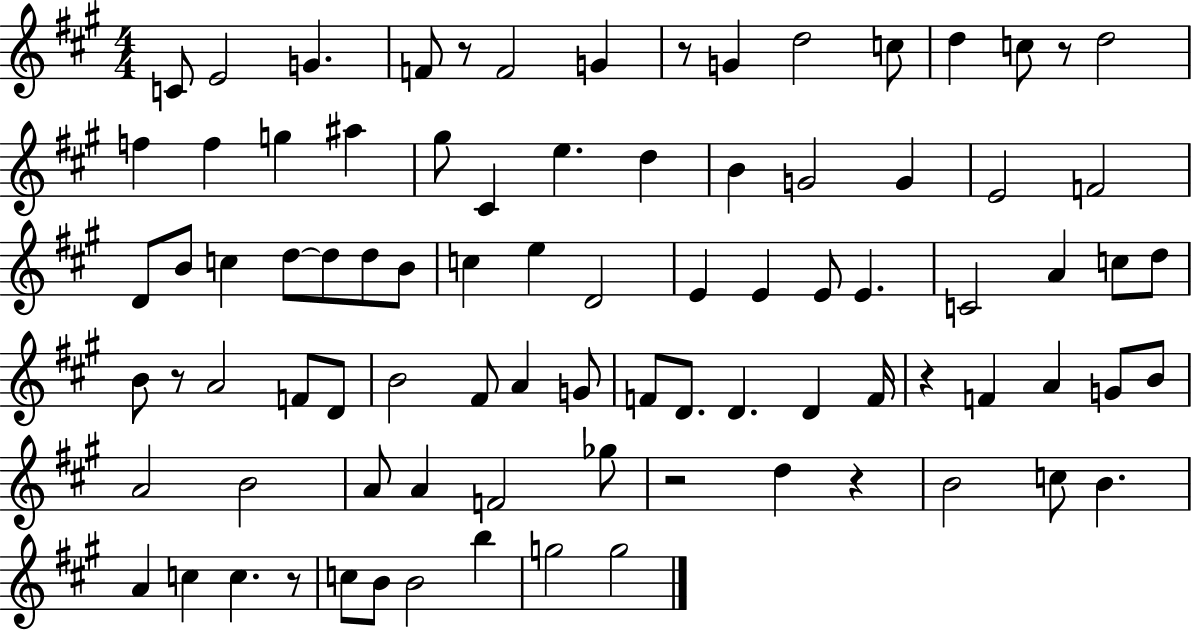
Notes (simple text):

C4/e E4/h G4/q. F4/e R/e F4/h G4/q R/e G4/q D5/h C5/e D5/q C5/e R/e D5/h F5/q F5/q G5/q A#5/q G#5/e C#4/q E5/q. D5/q B4/q G4/h G4/q E4/h F4/h D4/e B4/e C5/q D5/e D5/e D5/e B4/e C5/q E5/q D4/h E4/q E4/q E4/e E4/q. C4/h A4/q C5/e D5/e B4/e R/e A4/h F4/e D4/e B4/h F#4/e A4/q G4/e F4/e D4/e. D4/q. D4/q F4/s R/q F4/q A4/q G4/e B4/e A4/h B4/h A4/e A4/q F4/h Gb5/e R/h D5/q R/q B4/h C5/e B4/q. A4/q C5/q C5/q. R/e C5/e B4/e B4/h B5/q G5/h G5/h